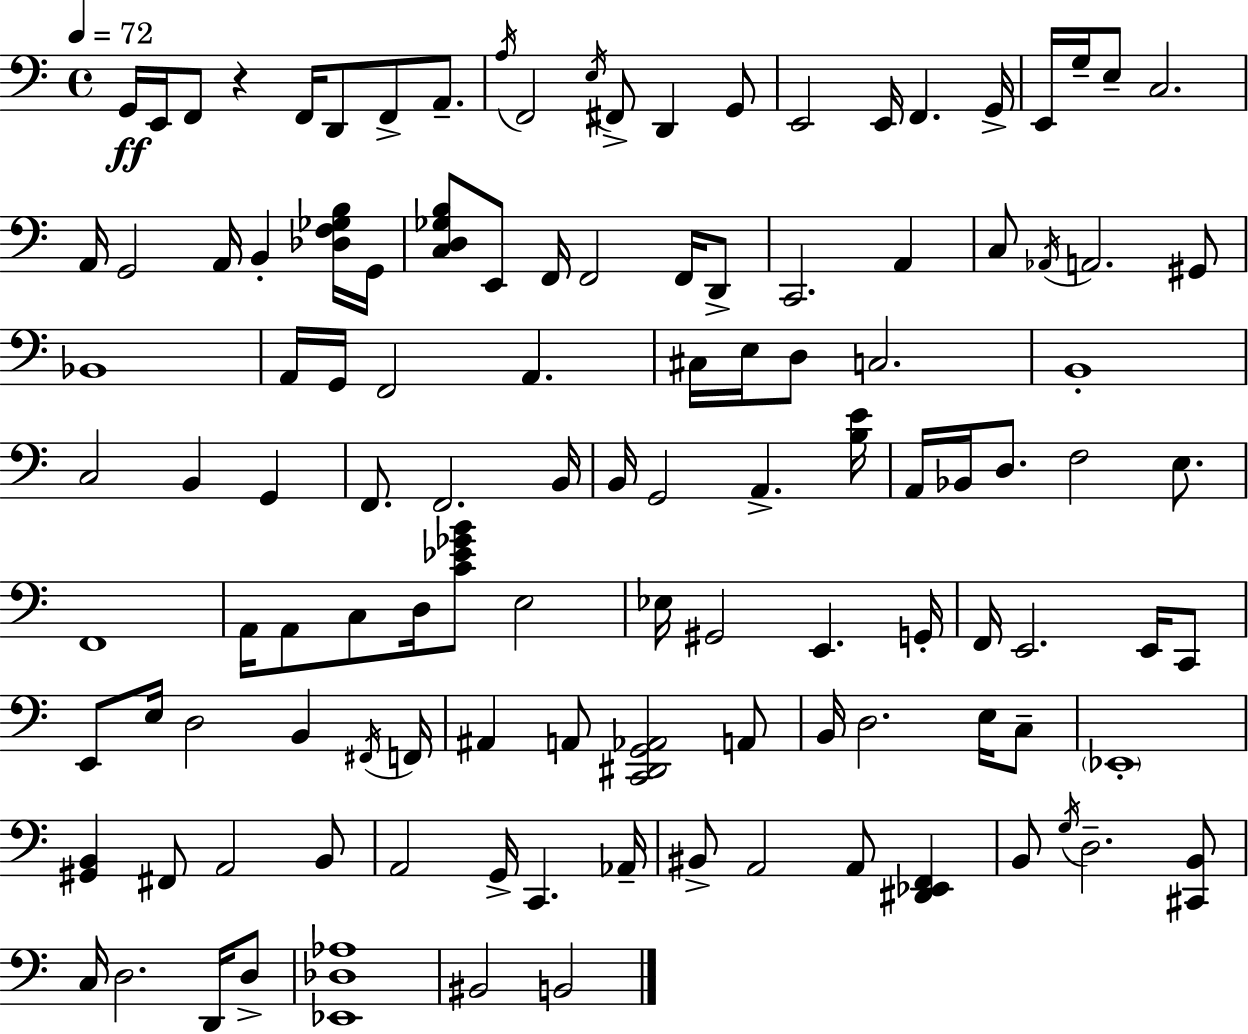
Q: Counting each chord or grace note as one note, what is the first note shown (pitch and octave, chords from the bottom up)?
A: G2